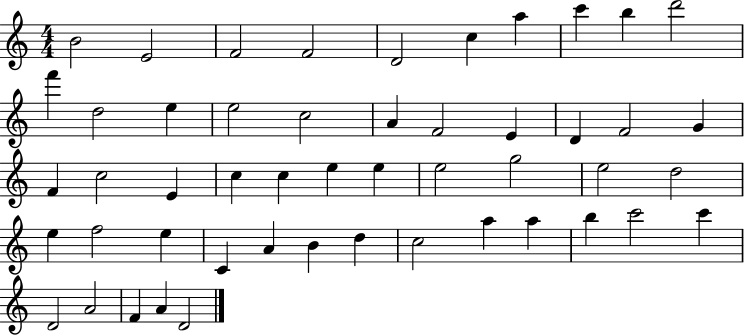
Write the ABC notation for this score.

X:1
T:
M:4/4
L:1/8
K:C
B4 E4 | F4 F4 | D4 c2 a2 | c'2 b2 d'4 |
f'2 d4 e2 | e4 c4 | A2 F4 E2 | D2 F4 G2 |
F2 c4 E2 | c2 c2 e2 e2 | e4 g4 | e4 d4 |
e2 f4 e2 | C2 A2 B2 d2 | c4 a2 a2 | b2 c'4 c'2 |
D4 A4 | F2 A2 D4 |]